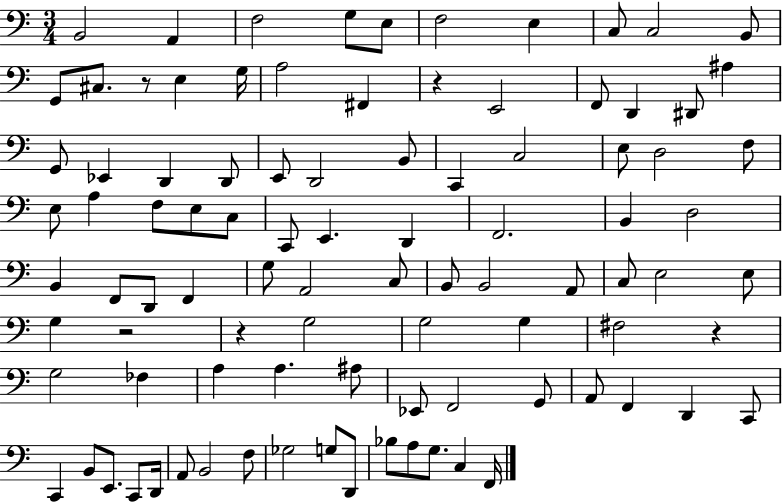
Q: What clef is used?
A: bass